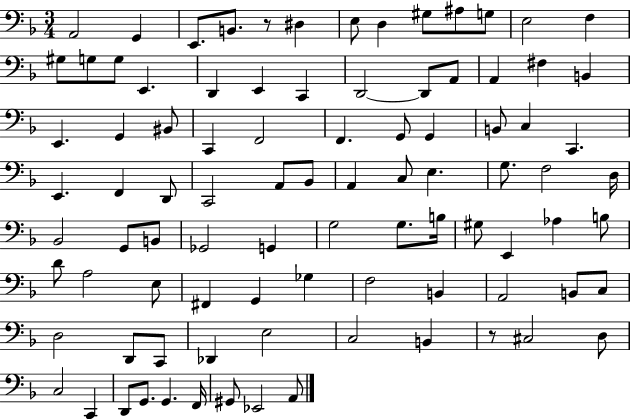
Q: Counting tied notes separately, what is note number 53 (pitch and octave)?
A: G2